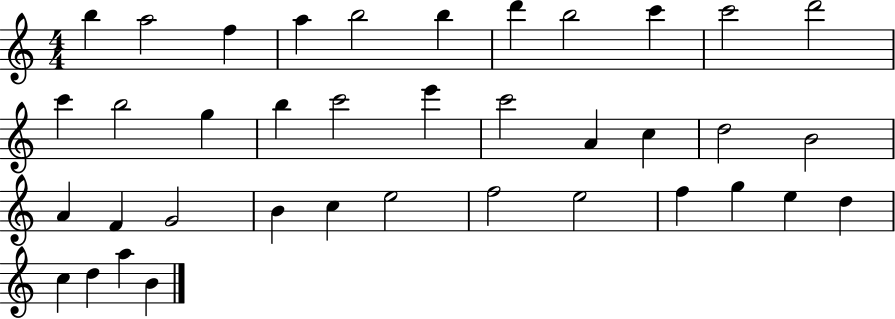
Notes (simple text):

B5/q A5/h F5/q A5/q B5/h B5/q D6/q B5/h C6/q C6/h D6/h C6/q B5/h G5/q B5/q C6/h E6/q C6/h A4/q C5/q D5/h B4/h A4/q F4/q G4/h B4/q C5/q E5/h F5/h E5/h F5/q G5/q E5/q D5/q C5/q D5/q A5/q B4/q